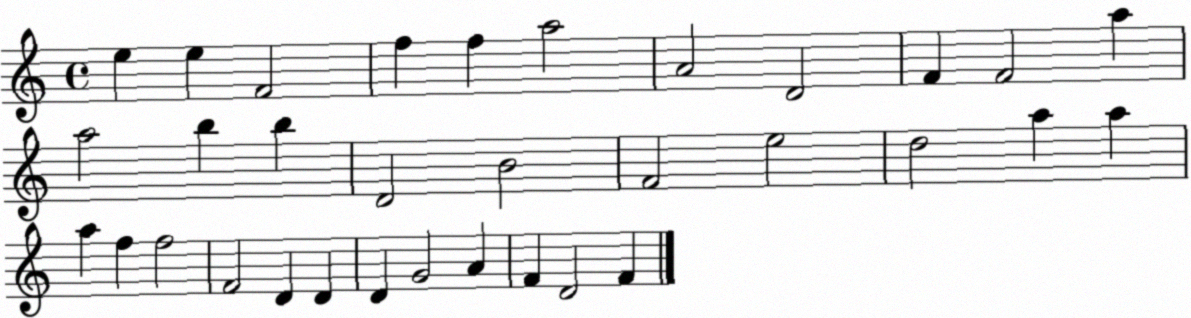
X:1
T:
M:C
L:1/8
K:C
e2 e2 F4 | f2 f2 a4 | A4 D4 | F2 F4 a2 |
a4 b2 b2 | D4 B4 | F4 e4 | d4 a2 a2 |
a2 f2 f4 | F4 D2 D2 | D2 G4 A2 | F2 D4 F2 |]